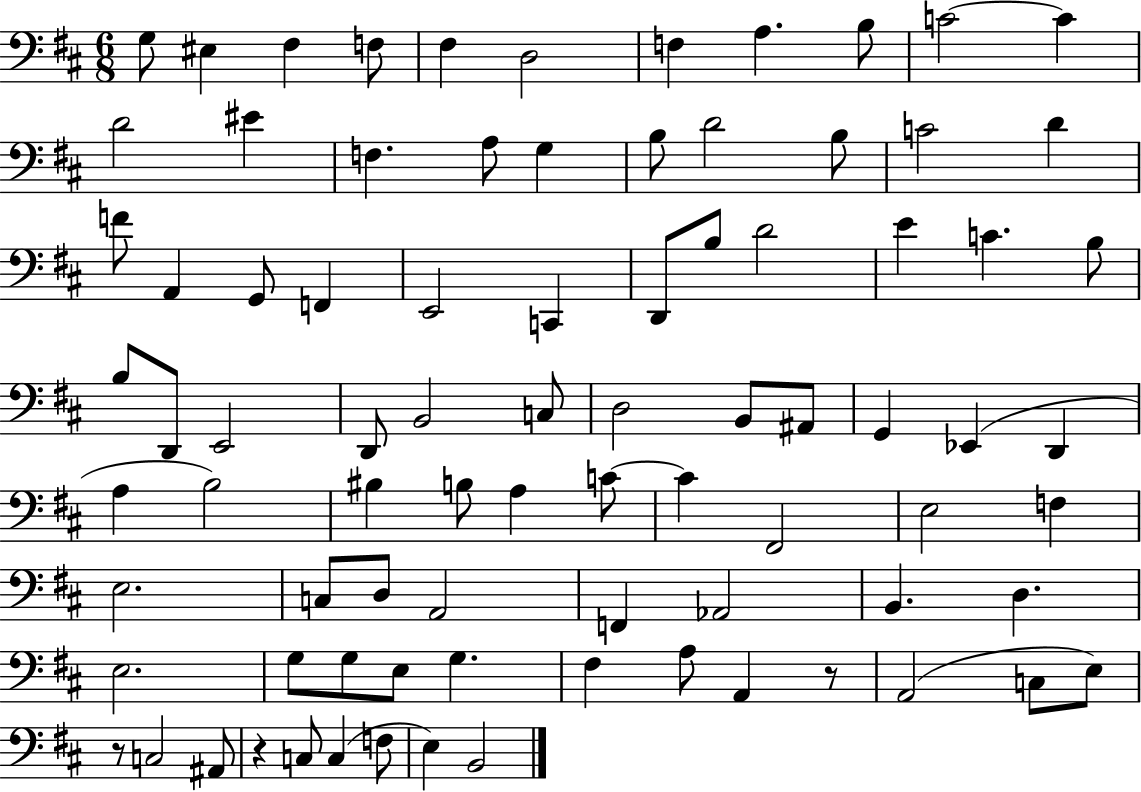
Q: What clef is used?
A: bass